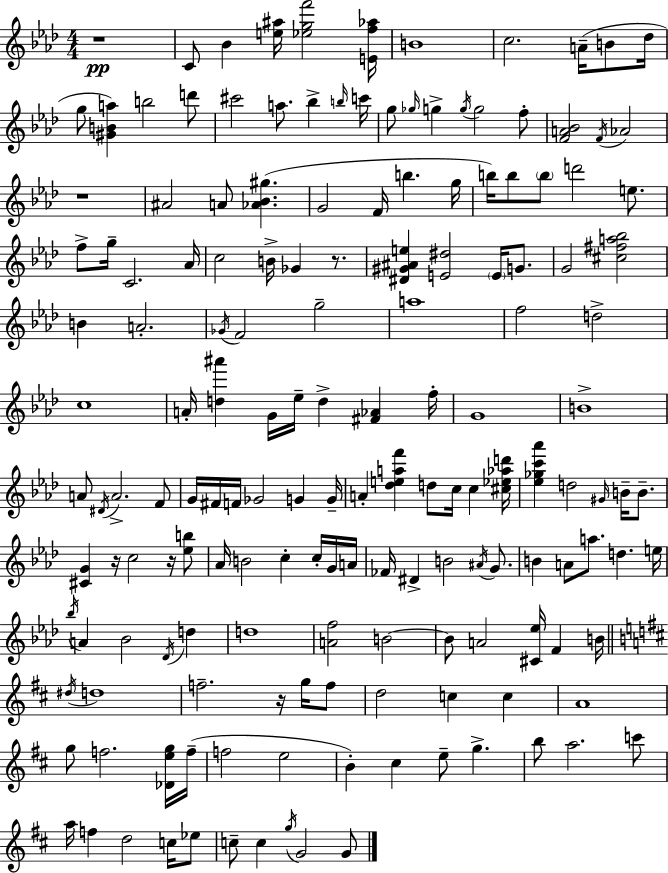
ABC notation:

X:1
T:
M:4/4
L:1/8
K:Ab
!pp!z8 | C B2 [=e^a]/2 [_egf']4 [=Ef_a]/2 | =B8 | c6 (!tenuto!=A/2 =B d/2 |
g [^G=B=a]2) =b4 =d' | ^c'4 =a3/2 !accent!b2 {=b/2} =c'/2 | g {_g/2} !accent!=g2 {/=g/2} =g4 .f | [F=AB]4 {/F/2} _A4 |
z8 | ^A4 =A ([_AB^g]3 | G4 F/2 =b3 g/2 | =b/2) =b =b =d'4 =e3/2 |
!accent!f !tenuto!g/2 C6 A/2 | c4 !accent!=B/2 _G2 z3/2 | [^D^G^A=e]2 [=E^d]4 =E/2 =G3/2 | G4 [^c^f=ab]4 |
=B2 .=A6 | {/_G/2} F4 !tenuto!=g4 | =a8 | f4 !accent!=d4 |
c8 | .=A/2 [=d^a']2 G/2 !tenuto!e/2 !accent!=d2 [^F_A]2 .=f/2 | G8 | !accent!=B8 |
=A {/^D/2} !accent!=A6 F | G/2 ^F/2 =F/2 _G4 =G2 !tenuto!=G/2 | .=A2 [d=e=af']2 =d c/2 c2 [^c_e_a=d']/2 | [e_gc'a']2 =d4 {^G/2} !tenuto!=B/2 !tenuto!=B3/2 |
[^CG]2 z/2 =c4 z/2 [e=b] | A/2 =B4 .c2 .c/2 G/2 =A/2 | _F/2 !accent!^D2 =B4 {/^A/2} G3/2 | =B2 =A =a3/2 =d3 =e/2 |
{/b/2} =A2 B4 {/D/2} =d2 | =d8 | [=Af]4 =B4- | =B =A4 [^Ce]/2 F2 =B/2 ||
K:Bm
{/^d/2} =d8 | !tenuto!=f6 z/2 g/2 =f | d4 =c2 =c2 | A8 |
g =f6 [_Deg]/2 (!tenuto!=f/2 | =f4 e4 | .B2) c2 !tenuto!e !accent!g3 | b a6 =c' |
a/2 =f2 d4 =c/2 _e | !tenuto!=c =c2 {/g/2} G4 G |]